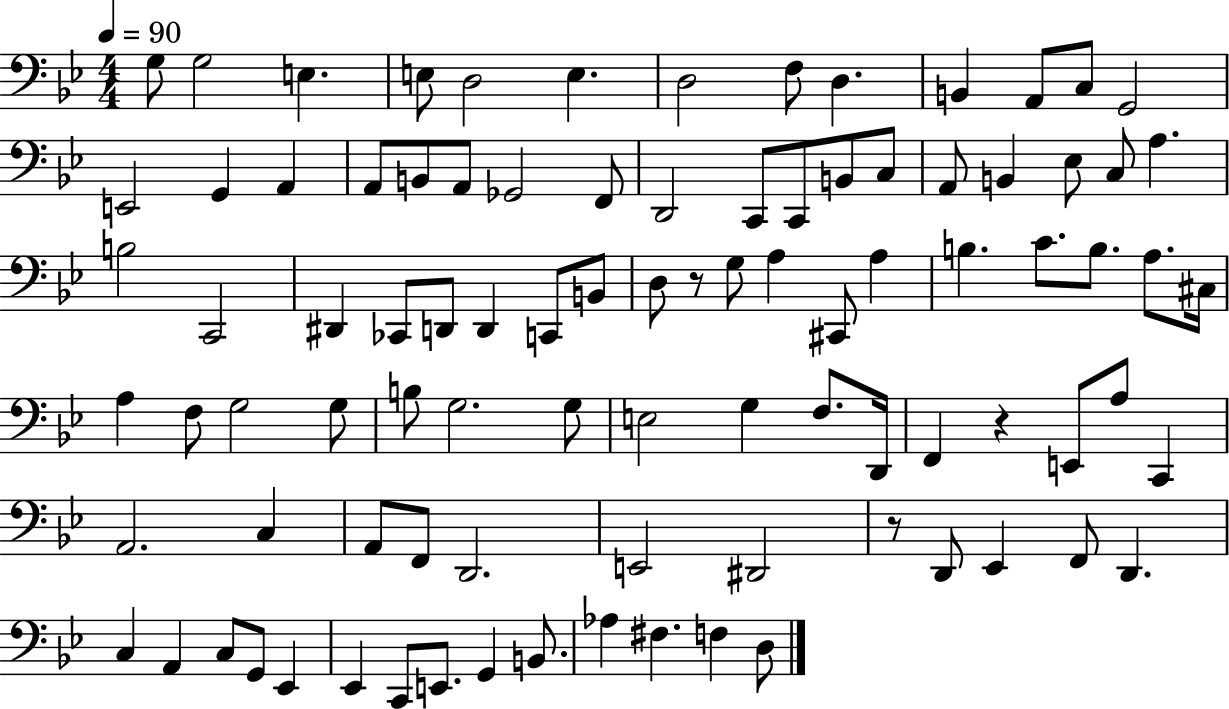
G3/e G3/h E3/q. E3/e D3/h E3/q. D3/h F3/e D3/q. B2/q A2/e C3/e G2/h E2/h G2/q A2/q A2/e B2/e A2/e Gb2/h F2/e D2/h C2/e C2/e B2/e C3/e A2/e B2/q Eb3/e C3/e A3/q. B3/h C2/h D#2/q Cb2/e D2/e D2/q C2/e B2/e D3/e R/e G3/e A3/q C#2/e A3/q B3/q. C4/e. B3/e. A3/e. C#3/s A3/q F3/e G3/h G3/e B3/e G3/h. G3/e E3/h G3/q F3/e. D2/s F2/q R/q E2/e A3/e C2/q A2/h. C3/q A2/e F2/e D2/h. E2/h D#2/h R/e D2/e Eb2/q F2/e D2/q. C3/q A2/q C3/e G2/e Eb2/q Eb2/q C2/e E2/e. G2/q B2/e. Ab3/q F#3/q. F3/q D3/e